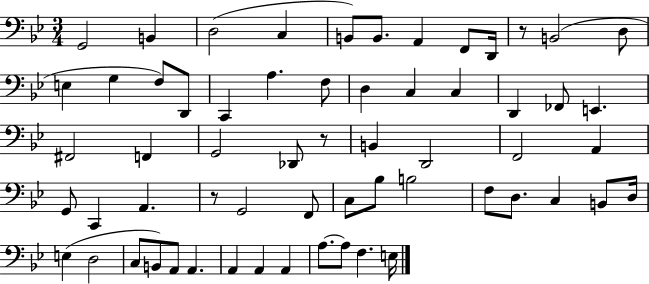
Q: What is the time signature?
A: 3/4